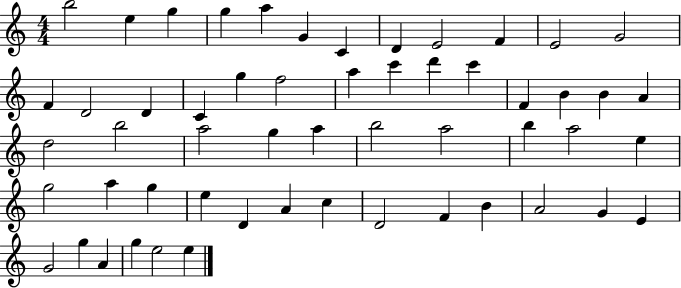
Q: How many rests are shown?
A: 0